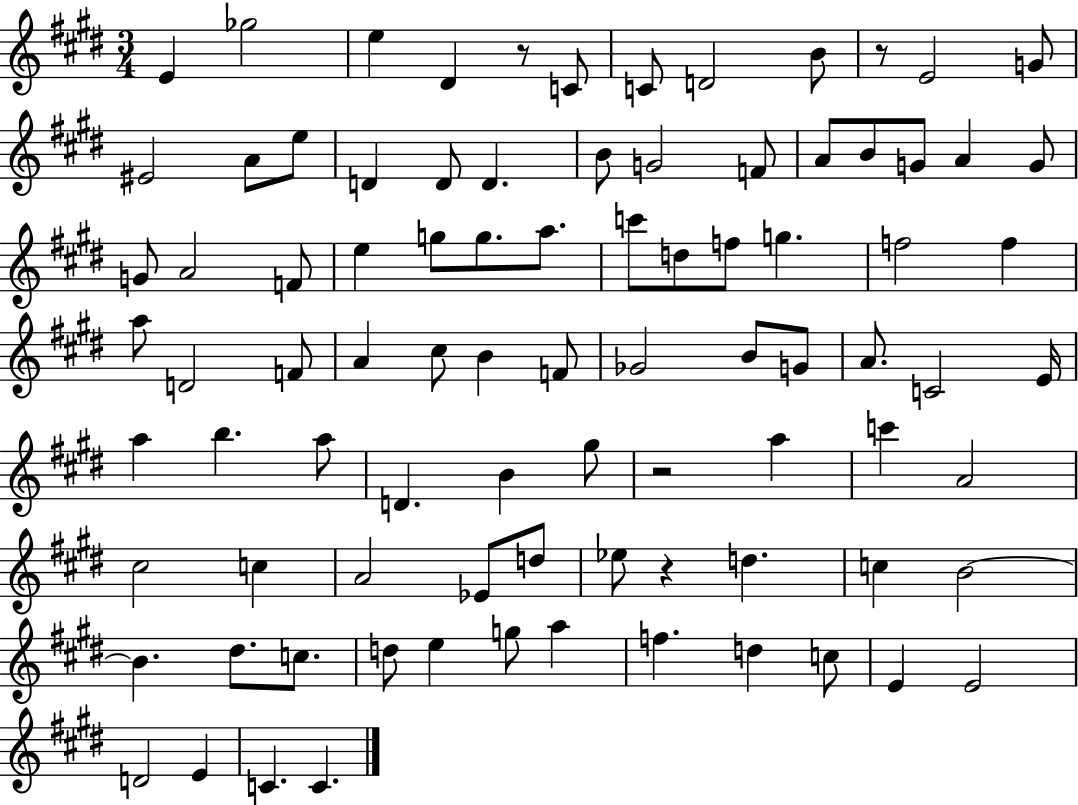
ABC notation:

X:1
T:
M:3/4
L:1/8
K:E
E2 _g4 | e2 D2 z =C | =C =D4 B | z E4 =G |
^E4 A =e | =D2 =D =D3 | B =G4 =F | A B =G A2 =G |
=G A4 =F | e2 =g =g3/2 a3/2 | =c' =d =f =g3 | =f4 =f2 |
a =D4 =F | A2 c B2 =F | _G4 B =G | A3/2 =C4 E/2 |
a2 b3 a | =D3 B2 g | z4 a2 | =c'2 A4 |
c4 =c2 | A4 _E =d | _e z2 =d3 | =c2 B4- |
B3 d3/2 =c3/2 | =d e2 =g a2 | =f3 =d2 =c | E2 E4 |
=D4 E2 | =C3 =C3 |]